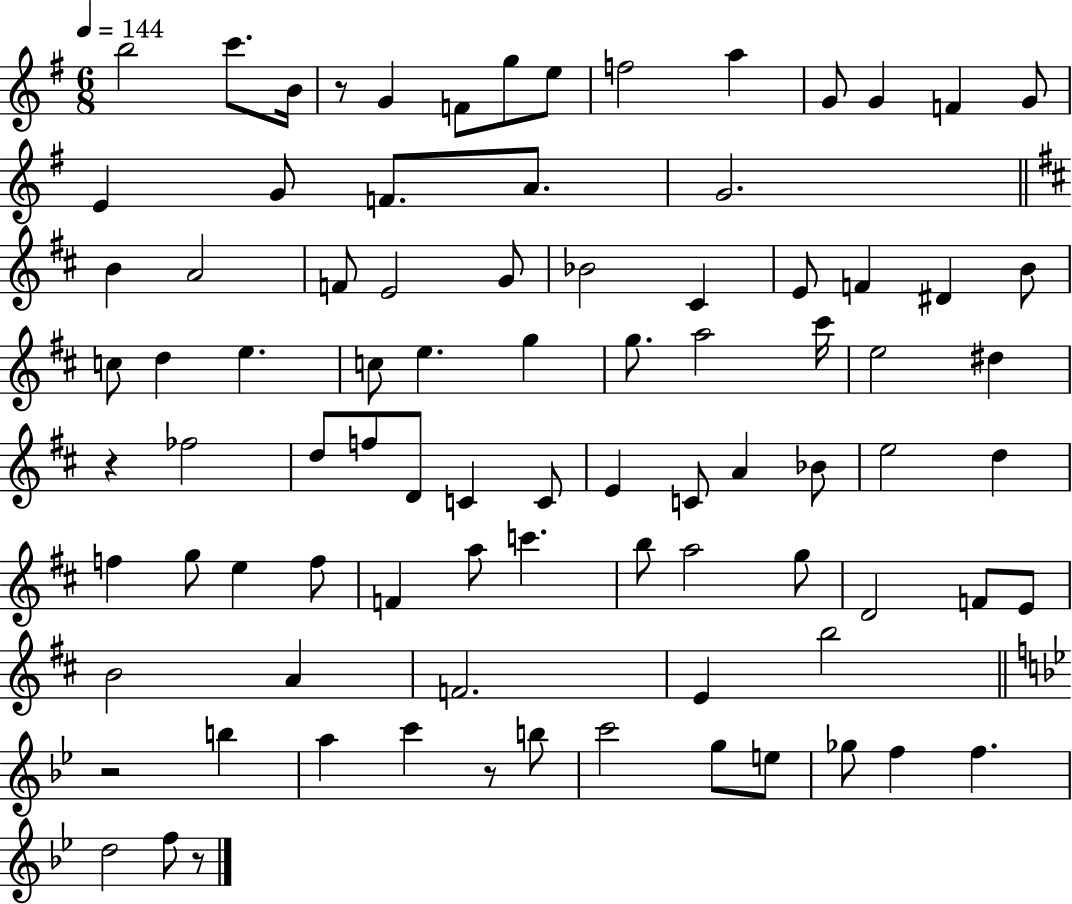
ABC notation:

X:1
T:
M:6/8
L:1/8
Q:1/4=144
K:G
b4 c'3/2 B/2 | z G2 =F g e | =f4 a2 | G G2 =F2 G |
E2 G =F3/2 A3/2 | G6 ||
K:Bm
B2 A4 | =F E4 G | _B4 C2 | E =F2 ^D2 B |
=c d2 e3 | =c e3 g2 | g3/2 a4 c'/2 | e4 ^d2 |
z2 _f4 | d =f D =C2 =C | E2 =C A2 _B | e4 d2 |
=f2 g e2 =f | =F2 a =c'3 | b a4 g | D4 =F E |
B4 A2 | =F6 | E2 b4 ||
K:Bb
z4 =b2 | a2 c'2 z =b | c'4 g =e | _g f2 f3 |
d4 f z |]